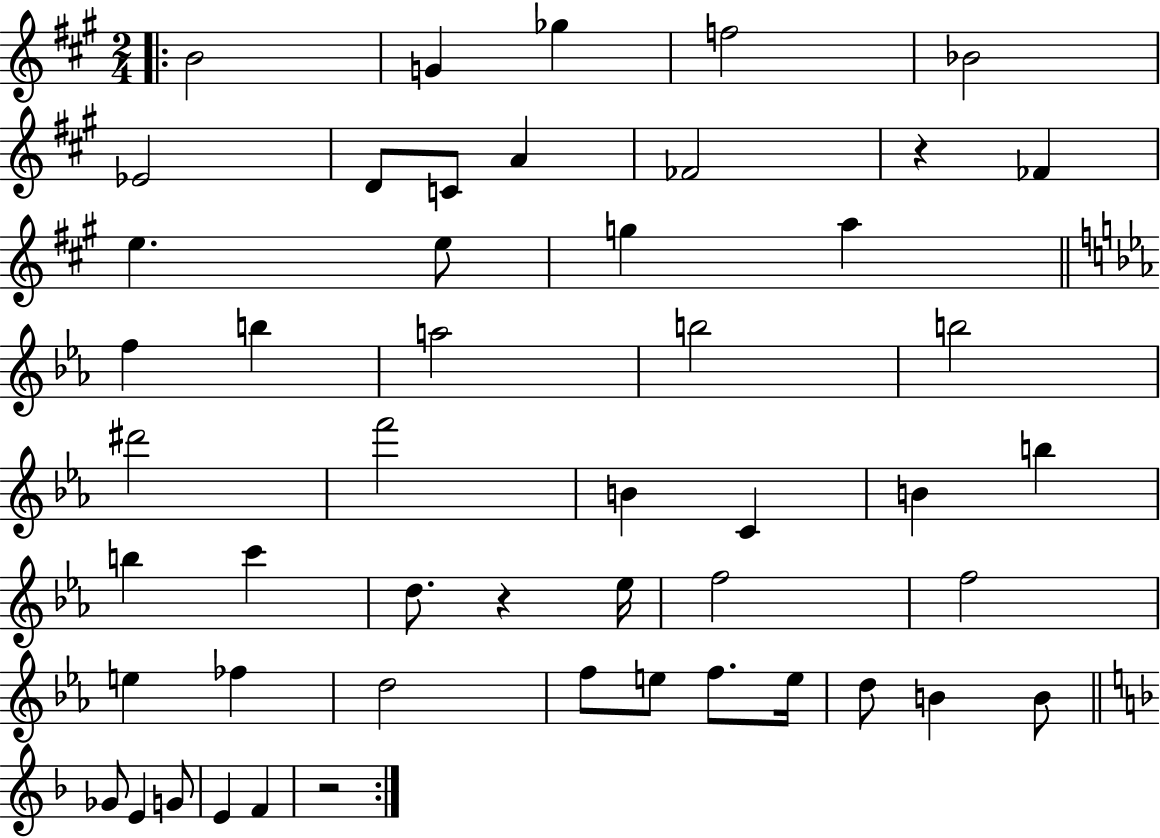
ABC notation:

X:1
T:
M:2/4
L:1/8
K:A
|: B4 | =G2 _g2 | =f4 | _B4 |
_E4 | D =C A2 | _F4 | z2 _F2 |
e3 e | =g2 a2 ||
K:Eb
f2 =b2 | =a4 | =b4 | =b4 |
^d'4 | f'4 | =B2 C2 | =B2 =b2 |
=b2 c'2 | d3/2 z2 e/2 | f4 | f4 |
=e2 _f2 | d4 | f =e f3/2 =e/2 | d =B2 =B ||
K:F
_G E2 =G | E2 F2 | z4 :|